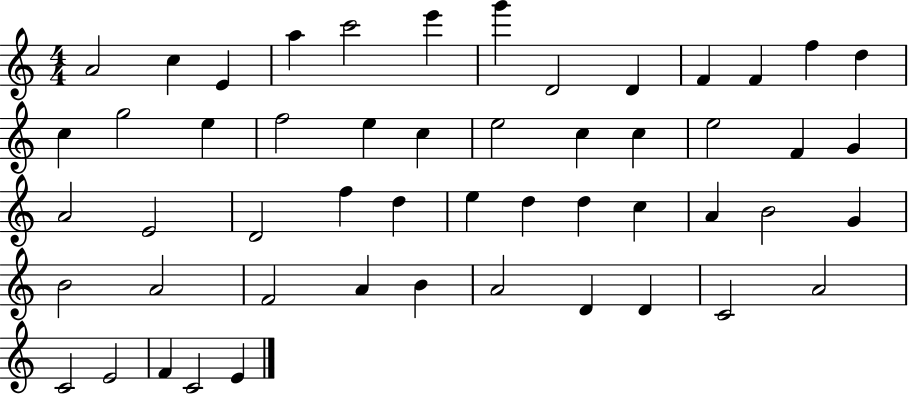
{
  \clef treble
  \numericTimeSignature
  \time 4/4
  \key c \major
  a'2 c''4 e'4 | a''4 c'''2 e'''4 | g'''4 d'2 d'4 | f'4 f'4 f''4 d''4 | \break c''4 g''2 e''4 | f''2 e''4 c''4 | e''2 c''4 c''4 | e''2 f'4 g'4 | \break a'2 e'2 | d'2 f''4 d''4 | e''4 d''4 d''4 c''4 | a'4 b'2 g'4 | \break b'2 a'2 | f'2 a'4 b'4 | a'2 d'4 d'4 | c'2 a'2 | \break c'2 e'2 | f'4 c'2 e'4 | \bar "|."
}